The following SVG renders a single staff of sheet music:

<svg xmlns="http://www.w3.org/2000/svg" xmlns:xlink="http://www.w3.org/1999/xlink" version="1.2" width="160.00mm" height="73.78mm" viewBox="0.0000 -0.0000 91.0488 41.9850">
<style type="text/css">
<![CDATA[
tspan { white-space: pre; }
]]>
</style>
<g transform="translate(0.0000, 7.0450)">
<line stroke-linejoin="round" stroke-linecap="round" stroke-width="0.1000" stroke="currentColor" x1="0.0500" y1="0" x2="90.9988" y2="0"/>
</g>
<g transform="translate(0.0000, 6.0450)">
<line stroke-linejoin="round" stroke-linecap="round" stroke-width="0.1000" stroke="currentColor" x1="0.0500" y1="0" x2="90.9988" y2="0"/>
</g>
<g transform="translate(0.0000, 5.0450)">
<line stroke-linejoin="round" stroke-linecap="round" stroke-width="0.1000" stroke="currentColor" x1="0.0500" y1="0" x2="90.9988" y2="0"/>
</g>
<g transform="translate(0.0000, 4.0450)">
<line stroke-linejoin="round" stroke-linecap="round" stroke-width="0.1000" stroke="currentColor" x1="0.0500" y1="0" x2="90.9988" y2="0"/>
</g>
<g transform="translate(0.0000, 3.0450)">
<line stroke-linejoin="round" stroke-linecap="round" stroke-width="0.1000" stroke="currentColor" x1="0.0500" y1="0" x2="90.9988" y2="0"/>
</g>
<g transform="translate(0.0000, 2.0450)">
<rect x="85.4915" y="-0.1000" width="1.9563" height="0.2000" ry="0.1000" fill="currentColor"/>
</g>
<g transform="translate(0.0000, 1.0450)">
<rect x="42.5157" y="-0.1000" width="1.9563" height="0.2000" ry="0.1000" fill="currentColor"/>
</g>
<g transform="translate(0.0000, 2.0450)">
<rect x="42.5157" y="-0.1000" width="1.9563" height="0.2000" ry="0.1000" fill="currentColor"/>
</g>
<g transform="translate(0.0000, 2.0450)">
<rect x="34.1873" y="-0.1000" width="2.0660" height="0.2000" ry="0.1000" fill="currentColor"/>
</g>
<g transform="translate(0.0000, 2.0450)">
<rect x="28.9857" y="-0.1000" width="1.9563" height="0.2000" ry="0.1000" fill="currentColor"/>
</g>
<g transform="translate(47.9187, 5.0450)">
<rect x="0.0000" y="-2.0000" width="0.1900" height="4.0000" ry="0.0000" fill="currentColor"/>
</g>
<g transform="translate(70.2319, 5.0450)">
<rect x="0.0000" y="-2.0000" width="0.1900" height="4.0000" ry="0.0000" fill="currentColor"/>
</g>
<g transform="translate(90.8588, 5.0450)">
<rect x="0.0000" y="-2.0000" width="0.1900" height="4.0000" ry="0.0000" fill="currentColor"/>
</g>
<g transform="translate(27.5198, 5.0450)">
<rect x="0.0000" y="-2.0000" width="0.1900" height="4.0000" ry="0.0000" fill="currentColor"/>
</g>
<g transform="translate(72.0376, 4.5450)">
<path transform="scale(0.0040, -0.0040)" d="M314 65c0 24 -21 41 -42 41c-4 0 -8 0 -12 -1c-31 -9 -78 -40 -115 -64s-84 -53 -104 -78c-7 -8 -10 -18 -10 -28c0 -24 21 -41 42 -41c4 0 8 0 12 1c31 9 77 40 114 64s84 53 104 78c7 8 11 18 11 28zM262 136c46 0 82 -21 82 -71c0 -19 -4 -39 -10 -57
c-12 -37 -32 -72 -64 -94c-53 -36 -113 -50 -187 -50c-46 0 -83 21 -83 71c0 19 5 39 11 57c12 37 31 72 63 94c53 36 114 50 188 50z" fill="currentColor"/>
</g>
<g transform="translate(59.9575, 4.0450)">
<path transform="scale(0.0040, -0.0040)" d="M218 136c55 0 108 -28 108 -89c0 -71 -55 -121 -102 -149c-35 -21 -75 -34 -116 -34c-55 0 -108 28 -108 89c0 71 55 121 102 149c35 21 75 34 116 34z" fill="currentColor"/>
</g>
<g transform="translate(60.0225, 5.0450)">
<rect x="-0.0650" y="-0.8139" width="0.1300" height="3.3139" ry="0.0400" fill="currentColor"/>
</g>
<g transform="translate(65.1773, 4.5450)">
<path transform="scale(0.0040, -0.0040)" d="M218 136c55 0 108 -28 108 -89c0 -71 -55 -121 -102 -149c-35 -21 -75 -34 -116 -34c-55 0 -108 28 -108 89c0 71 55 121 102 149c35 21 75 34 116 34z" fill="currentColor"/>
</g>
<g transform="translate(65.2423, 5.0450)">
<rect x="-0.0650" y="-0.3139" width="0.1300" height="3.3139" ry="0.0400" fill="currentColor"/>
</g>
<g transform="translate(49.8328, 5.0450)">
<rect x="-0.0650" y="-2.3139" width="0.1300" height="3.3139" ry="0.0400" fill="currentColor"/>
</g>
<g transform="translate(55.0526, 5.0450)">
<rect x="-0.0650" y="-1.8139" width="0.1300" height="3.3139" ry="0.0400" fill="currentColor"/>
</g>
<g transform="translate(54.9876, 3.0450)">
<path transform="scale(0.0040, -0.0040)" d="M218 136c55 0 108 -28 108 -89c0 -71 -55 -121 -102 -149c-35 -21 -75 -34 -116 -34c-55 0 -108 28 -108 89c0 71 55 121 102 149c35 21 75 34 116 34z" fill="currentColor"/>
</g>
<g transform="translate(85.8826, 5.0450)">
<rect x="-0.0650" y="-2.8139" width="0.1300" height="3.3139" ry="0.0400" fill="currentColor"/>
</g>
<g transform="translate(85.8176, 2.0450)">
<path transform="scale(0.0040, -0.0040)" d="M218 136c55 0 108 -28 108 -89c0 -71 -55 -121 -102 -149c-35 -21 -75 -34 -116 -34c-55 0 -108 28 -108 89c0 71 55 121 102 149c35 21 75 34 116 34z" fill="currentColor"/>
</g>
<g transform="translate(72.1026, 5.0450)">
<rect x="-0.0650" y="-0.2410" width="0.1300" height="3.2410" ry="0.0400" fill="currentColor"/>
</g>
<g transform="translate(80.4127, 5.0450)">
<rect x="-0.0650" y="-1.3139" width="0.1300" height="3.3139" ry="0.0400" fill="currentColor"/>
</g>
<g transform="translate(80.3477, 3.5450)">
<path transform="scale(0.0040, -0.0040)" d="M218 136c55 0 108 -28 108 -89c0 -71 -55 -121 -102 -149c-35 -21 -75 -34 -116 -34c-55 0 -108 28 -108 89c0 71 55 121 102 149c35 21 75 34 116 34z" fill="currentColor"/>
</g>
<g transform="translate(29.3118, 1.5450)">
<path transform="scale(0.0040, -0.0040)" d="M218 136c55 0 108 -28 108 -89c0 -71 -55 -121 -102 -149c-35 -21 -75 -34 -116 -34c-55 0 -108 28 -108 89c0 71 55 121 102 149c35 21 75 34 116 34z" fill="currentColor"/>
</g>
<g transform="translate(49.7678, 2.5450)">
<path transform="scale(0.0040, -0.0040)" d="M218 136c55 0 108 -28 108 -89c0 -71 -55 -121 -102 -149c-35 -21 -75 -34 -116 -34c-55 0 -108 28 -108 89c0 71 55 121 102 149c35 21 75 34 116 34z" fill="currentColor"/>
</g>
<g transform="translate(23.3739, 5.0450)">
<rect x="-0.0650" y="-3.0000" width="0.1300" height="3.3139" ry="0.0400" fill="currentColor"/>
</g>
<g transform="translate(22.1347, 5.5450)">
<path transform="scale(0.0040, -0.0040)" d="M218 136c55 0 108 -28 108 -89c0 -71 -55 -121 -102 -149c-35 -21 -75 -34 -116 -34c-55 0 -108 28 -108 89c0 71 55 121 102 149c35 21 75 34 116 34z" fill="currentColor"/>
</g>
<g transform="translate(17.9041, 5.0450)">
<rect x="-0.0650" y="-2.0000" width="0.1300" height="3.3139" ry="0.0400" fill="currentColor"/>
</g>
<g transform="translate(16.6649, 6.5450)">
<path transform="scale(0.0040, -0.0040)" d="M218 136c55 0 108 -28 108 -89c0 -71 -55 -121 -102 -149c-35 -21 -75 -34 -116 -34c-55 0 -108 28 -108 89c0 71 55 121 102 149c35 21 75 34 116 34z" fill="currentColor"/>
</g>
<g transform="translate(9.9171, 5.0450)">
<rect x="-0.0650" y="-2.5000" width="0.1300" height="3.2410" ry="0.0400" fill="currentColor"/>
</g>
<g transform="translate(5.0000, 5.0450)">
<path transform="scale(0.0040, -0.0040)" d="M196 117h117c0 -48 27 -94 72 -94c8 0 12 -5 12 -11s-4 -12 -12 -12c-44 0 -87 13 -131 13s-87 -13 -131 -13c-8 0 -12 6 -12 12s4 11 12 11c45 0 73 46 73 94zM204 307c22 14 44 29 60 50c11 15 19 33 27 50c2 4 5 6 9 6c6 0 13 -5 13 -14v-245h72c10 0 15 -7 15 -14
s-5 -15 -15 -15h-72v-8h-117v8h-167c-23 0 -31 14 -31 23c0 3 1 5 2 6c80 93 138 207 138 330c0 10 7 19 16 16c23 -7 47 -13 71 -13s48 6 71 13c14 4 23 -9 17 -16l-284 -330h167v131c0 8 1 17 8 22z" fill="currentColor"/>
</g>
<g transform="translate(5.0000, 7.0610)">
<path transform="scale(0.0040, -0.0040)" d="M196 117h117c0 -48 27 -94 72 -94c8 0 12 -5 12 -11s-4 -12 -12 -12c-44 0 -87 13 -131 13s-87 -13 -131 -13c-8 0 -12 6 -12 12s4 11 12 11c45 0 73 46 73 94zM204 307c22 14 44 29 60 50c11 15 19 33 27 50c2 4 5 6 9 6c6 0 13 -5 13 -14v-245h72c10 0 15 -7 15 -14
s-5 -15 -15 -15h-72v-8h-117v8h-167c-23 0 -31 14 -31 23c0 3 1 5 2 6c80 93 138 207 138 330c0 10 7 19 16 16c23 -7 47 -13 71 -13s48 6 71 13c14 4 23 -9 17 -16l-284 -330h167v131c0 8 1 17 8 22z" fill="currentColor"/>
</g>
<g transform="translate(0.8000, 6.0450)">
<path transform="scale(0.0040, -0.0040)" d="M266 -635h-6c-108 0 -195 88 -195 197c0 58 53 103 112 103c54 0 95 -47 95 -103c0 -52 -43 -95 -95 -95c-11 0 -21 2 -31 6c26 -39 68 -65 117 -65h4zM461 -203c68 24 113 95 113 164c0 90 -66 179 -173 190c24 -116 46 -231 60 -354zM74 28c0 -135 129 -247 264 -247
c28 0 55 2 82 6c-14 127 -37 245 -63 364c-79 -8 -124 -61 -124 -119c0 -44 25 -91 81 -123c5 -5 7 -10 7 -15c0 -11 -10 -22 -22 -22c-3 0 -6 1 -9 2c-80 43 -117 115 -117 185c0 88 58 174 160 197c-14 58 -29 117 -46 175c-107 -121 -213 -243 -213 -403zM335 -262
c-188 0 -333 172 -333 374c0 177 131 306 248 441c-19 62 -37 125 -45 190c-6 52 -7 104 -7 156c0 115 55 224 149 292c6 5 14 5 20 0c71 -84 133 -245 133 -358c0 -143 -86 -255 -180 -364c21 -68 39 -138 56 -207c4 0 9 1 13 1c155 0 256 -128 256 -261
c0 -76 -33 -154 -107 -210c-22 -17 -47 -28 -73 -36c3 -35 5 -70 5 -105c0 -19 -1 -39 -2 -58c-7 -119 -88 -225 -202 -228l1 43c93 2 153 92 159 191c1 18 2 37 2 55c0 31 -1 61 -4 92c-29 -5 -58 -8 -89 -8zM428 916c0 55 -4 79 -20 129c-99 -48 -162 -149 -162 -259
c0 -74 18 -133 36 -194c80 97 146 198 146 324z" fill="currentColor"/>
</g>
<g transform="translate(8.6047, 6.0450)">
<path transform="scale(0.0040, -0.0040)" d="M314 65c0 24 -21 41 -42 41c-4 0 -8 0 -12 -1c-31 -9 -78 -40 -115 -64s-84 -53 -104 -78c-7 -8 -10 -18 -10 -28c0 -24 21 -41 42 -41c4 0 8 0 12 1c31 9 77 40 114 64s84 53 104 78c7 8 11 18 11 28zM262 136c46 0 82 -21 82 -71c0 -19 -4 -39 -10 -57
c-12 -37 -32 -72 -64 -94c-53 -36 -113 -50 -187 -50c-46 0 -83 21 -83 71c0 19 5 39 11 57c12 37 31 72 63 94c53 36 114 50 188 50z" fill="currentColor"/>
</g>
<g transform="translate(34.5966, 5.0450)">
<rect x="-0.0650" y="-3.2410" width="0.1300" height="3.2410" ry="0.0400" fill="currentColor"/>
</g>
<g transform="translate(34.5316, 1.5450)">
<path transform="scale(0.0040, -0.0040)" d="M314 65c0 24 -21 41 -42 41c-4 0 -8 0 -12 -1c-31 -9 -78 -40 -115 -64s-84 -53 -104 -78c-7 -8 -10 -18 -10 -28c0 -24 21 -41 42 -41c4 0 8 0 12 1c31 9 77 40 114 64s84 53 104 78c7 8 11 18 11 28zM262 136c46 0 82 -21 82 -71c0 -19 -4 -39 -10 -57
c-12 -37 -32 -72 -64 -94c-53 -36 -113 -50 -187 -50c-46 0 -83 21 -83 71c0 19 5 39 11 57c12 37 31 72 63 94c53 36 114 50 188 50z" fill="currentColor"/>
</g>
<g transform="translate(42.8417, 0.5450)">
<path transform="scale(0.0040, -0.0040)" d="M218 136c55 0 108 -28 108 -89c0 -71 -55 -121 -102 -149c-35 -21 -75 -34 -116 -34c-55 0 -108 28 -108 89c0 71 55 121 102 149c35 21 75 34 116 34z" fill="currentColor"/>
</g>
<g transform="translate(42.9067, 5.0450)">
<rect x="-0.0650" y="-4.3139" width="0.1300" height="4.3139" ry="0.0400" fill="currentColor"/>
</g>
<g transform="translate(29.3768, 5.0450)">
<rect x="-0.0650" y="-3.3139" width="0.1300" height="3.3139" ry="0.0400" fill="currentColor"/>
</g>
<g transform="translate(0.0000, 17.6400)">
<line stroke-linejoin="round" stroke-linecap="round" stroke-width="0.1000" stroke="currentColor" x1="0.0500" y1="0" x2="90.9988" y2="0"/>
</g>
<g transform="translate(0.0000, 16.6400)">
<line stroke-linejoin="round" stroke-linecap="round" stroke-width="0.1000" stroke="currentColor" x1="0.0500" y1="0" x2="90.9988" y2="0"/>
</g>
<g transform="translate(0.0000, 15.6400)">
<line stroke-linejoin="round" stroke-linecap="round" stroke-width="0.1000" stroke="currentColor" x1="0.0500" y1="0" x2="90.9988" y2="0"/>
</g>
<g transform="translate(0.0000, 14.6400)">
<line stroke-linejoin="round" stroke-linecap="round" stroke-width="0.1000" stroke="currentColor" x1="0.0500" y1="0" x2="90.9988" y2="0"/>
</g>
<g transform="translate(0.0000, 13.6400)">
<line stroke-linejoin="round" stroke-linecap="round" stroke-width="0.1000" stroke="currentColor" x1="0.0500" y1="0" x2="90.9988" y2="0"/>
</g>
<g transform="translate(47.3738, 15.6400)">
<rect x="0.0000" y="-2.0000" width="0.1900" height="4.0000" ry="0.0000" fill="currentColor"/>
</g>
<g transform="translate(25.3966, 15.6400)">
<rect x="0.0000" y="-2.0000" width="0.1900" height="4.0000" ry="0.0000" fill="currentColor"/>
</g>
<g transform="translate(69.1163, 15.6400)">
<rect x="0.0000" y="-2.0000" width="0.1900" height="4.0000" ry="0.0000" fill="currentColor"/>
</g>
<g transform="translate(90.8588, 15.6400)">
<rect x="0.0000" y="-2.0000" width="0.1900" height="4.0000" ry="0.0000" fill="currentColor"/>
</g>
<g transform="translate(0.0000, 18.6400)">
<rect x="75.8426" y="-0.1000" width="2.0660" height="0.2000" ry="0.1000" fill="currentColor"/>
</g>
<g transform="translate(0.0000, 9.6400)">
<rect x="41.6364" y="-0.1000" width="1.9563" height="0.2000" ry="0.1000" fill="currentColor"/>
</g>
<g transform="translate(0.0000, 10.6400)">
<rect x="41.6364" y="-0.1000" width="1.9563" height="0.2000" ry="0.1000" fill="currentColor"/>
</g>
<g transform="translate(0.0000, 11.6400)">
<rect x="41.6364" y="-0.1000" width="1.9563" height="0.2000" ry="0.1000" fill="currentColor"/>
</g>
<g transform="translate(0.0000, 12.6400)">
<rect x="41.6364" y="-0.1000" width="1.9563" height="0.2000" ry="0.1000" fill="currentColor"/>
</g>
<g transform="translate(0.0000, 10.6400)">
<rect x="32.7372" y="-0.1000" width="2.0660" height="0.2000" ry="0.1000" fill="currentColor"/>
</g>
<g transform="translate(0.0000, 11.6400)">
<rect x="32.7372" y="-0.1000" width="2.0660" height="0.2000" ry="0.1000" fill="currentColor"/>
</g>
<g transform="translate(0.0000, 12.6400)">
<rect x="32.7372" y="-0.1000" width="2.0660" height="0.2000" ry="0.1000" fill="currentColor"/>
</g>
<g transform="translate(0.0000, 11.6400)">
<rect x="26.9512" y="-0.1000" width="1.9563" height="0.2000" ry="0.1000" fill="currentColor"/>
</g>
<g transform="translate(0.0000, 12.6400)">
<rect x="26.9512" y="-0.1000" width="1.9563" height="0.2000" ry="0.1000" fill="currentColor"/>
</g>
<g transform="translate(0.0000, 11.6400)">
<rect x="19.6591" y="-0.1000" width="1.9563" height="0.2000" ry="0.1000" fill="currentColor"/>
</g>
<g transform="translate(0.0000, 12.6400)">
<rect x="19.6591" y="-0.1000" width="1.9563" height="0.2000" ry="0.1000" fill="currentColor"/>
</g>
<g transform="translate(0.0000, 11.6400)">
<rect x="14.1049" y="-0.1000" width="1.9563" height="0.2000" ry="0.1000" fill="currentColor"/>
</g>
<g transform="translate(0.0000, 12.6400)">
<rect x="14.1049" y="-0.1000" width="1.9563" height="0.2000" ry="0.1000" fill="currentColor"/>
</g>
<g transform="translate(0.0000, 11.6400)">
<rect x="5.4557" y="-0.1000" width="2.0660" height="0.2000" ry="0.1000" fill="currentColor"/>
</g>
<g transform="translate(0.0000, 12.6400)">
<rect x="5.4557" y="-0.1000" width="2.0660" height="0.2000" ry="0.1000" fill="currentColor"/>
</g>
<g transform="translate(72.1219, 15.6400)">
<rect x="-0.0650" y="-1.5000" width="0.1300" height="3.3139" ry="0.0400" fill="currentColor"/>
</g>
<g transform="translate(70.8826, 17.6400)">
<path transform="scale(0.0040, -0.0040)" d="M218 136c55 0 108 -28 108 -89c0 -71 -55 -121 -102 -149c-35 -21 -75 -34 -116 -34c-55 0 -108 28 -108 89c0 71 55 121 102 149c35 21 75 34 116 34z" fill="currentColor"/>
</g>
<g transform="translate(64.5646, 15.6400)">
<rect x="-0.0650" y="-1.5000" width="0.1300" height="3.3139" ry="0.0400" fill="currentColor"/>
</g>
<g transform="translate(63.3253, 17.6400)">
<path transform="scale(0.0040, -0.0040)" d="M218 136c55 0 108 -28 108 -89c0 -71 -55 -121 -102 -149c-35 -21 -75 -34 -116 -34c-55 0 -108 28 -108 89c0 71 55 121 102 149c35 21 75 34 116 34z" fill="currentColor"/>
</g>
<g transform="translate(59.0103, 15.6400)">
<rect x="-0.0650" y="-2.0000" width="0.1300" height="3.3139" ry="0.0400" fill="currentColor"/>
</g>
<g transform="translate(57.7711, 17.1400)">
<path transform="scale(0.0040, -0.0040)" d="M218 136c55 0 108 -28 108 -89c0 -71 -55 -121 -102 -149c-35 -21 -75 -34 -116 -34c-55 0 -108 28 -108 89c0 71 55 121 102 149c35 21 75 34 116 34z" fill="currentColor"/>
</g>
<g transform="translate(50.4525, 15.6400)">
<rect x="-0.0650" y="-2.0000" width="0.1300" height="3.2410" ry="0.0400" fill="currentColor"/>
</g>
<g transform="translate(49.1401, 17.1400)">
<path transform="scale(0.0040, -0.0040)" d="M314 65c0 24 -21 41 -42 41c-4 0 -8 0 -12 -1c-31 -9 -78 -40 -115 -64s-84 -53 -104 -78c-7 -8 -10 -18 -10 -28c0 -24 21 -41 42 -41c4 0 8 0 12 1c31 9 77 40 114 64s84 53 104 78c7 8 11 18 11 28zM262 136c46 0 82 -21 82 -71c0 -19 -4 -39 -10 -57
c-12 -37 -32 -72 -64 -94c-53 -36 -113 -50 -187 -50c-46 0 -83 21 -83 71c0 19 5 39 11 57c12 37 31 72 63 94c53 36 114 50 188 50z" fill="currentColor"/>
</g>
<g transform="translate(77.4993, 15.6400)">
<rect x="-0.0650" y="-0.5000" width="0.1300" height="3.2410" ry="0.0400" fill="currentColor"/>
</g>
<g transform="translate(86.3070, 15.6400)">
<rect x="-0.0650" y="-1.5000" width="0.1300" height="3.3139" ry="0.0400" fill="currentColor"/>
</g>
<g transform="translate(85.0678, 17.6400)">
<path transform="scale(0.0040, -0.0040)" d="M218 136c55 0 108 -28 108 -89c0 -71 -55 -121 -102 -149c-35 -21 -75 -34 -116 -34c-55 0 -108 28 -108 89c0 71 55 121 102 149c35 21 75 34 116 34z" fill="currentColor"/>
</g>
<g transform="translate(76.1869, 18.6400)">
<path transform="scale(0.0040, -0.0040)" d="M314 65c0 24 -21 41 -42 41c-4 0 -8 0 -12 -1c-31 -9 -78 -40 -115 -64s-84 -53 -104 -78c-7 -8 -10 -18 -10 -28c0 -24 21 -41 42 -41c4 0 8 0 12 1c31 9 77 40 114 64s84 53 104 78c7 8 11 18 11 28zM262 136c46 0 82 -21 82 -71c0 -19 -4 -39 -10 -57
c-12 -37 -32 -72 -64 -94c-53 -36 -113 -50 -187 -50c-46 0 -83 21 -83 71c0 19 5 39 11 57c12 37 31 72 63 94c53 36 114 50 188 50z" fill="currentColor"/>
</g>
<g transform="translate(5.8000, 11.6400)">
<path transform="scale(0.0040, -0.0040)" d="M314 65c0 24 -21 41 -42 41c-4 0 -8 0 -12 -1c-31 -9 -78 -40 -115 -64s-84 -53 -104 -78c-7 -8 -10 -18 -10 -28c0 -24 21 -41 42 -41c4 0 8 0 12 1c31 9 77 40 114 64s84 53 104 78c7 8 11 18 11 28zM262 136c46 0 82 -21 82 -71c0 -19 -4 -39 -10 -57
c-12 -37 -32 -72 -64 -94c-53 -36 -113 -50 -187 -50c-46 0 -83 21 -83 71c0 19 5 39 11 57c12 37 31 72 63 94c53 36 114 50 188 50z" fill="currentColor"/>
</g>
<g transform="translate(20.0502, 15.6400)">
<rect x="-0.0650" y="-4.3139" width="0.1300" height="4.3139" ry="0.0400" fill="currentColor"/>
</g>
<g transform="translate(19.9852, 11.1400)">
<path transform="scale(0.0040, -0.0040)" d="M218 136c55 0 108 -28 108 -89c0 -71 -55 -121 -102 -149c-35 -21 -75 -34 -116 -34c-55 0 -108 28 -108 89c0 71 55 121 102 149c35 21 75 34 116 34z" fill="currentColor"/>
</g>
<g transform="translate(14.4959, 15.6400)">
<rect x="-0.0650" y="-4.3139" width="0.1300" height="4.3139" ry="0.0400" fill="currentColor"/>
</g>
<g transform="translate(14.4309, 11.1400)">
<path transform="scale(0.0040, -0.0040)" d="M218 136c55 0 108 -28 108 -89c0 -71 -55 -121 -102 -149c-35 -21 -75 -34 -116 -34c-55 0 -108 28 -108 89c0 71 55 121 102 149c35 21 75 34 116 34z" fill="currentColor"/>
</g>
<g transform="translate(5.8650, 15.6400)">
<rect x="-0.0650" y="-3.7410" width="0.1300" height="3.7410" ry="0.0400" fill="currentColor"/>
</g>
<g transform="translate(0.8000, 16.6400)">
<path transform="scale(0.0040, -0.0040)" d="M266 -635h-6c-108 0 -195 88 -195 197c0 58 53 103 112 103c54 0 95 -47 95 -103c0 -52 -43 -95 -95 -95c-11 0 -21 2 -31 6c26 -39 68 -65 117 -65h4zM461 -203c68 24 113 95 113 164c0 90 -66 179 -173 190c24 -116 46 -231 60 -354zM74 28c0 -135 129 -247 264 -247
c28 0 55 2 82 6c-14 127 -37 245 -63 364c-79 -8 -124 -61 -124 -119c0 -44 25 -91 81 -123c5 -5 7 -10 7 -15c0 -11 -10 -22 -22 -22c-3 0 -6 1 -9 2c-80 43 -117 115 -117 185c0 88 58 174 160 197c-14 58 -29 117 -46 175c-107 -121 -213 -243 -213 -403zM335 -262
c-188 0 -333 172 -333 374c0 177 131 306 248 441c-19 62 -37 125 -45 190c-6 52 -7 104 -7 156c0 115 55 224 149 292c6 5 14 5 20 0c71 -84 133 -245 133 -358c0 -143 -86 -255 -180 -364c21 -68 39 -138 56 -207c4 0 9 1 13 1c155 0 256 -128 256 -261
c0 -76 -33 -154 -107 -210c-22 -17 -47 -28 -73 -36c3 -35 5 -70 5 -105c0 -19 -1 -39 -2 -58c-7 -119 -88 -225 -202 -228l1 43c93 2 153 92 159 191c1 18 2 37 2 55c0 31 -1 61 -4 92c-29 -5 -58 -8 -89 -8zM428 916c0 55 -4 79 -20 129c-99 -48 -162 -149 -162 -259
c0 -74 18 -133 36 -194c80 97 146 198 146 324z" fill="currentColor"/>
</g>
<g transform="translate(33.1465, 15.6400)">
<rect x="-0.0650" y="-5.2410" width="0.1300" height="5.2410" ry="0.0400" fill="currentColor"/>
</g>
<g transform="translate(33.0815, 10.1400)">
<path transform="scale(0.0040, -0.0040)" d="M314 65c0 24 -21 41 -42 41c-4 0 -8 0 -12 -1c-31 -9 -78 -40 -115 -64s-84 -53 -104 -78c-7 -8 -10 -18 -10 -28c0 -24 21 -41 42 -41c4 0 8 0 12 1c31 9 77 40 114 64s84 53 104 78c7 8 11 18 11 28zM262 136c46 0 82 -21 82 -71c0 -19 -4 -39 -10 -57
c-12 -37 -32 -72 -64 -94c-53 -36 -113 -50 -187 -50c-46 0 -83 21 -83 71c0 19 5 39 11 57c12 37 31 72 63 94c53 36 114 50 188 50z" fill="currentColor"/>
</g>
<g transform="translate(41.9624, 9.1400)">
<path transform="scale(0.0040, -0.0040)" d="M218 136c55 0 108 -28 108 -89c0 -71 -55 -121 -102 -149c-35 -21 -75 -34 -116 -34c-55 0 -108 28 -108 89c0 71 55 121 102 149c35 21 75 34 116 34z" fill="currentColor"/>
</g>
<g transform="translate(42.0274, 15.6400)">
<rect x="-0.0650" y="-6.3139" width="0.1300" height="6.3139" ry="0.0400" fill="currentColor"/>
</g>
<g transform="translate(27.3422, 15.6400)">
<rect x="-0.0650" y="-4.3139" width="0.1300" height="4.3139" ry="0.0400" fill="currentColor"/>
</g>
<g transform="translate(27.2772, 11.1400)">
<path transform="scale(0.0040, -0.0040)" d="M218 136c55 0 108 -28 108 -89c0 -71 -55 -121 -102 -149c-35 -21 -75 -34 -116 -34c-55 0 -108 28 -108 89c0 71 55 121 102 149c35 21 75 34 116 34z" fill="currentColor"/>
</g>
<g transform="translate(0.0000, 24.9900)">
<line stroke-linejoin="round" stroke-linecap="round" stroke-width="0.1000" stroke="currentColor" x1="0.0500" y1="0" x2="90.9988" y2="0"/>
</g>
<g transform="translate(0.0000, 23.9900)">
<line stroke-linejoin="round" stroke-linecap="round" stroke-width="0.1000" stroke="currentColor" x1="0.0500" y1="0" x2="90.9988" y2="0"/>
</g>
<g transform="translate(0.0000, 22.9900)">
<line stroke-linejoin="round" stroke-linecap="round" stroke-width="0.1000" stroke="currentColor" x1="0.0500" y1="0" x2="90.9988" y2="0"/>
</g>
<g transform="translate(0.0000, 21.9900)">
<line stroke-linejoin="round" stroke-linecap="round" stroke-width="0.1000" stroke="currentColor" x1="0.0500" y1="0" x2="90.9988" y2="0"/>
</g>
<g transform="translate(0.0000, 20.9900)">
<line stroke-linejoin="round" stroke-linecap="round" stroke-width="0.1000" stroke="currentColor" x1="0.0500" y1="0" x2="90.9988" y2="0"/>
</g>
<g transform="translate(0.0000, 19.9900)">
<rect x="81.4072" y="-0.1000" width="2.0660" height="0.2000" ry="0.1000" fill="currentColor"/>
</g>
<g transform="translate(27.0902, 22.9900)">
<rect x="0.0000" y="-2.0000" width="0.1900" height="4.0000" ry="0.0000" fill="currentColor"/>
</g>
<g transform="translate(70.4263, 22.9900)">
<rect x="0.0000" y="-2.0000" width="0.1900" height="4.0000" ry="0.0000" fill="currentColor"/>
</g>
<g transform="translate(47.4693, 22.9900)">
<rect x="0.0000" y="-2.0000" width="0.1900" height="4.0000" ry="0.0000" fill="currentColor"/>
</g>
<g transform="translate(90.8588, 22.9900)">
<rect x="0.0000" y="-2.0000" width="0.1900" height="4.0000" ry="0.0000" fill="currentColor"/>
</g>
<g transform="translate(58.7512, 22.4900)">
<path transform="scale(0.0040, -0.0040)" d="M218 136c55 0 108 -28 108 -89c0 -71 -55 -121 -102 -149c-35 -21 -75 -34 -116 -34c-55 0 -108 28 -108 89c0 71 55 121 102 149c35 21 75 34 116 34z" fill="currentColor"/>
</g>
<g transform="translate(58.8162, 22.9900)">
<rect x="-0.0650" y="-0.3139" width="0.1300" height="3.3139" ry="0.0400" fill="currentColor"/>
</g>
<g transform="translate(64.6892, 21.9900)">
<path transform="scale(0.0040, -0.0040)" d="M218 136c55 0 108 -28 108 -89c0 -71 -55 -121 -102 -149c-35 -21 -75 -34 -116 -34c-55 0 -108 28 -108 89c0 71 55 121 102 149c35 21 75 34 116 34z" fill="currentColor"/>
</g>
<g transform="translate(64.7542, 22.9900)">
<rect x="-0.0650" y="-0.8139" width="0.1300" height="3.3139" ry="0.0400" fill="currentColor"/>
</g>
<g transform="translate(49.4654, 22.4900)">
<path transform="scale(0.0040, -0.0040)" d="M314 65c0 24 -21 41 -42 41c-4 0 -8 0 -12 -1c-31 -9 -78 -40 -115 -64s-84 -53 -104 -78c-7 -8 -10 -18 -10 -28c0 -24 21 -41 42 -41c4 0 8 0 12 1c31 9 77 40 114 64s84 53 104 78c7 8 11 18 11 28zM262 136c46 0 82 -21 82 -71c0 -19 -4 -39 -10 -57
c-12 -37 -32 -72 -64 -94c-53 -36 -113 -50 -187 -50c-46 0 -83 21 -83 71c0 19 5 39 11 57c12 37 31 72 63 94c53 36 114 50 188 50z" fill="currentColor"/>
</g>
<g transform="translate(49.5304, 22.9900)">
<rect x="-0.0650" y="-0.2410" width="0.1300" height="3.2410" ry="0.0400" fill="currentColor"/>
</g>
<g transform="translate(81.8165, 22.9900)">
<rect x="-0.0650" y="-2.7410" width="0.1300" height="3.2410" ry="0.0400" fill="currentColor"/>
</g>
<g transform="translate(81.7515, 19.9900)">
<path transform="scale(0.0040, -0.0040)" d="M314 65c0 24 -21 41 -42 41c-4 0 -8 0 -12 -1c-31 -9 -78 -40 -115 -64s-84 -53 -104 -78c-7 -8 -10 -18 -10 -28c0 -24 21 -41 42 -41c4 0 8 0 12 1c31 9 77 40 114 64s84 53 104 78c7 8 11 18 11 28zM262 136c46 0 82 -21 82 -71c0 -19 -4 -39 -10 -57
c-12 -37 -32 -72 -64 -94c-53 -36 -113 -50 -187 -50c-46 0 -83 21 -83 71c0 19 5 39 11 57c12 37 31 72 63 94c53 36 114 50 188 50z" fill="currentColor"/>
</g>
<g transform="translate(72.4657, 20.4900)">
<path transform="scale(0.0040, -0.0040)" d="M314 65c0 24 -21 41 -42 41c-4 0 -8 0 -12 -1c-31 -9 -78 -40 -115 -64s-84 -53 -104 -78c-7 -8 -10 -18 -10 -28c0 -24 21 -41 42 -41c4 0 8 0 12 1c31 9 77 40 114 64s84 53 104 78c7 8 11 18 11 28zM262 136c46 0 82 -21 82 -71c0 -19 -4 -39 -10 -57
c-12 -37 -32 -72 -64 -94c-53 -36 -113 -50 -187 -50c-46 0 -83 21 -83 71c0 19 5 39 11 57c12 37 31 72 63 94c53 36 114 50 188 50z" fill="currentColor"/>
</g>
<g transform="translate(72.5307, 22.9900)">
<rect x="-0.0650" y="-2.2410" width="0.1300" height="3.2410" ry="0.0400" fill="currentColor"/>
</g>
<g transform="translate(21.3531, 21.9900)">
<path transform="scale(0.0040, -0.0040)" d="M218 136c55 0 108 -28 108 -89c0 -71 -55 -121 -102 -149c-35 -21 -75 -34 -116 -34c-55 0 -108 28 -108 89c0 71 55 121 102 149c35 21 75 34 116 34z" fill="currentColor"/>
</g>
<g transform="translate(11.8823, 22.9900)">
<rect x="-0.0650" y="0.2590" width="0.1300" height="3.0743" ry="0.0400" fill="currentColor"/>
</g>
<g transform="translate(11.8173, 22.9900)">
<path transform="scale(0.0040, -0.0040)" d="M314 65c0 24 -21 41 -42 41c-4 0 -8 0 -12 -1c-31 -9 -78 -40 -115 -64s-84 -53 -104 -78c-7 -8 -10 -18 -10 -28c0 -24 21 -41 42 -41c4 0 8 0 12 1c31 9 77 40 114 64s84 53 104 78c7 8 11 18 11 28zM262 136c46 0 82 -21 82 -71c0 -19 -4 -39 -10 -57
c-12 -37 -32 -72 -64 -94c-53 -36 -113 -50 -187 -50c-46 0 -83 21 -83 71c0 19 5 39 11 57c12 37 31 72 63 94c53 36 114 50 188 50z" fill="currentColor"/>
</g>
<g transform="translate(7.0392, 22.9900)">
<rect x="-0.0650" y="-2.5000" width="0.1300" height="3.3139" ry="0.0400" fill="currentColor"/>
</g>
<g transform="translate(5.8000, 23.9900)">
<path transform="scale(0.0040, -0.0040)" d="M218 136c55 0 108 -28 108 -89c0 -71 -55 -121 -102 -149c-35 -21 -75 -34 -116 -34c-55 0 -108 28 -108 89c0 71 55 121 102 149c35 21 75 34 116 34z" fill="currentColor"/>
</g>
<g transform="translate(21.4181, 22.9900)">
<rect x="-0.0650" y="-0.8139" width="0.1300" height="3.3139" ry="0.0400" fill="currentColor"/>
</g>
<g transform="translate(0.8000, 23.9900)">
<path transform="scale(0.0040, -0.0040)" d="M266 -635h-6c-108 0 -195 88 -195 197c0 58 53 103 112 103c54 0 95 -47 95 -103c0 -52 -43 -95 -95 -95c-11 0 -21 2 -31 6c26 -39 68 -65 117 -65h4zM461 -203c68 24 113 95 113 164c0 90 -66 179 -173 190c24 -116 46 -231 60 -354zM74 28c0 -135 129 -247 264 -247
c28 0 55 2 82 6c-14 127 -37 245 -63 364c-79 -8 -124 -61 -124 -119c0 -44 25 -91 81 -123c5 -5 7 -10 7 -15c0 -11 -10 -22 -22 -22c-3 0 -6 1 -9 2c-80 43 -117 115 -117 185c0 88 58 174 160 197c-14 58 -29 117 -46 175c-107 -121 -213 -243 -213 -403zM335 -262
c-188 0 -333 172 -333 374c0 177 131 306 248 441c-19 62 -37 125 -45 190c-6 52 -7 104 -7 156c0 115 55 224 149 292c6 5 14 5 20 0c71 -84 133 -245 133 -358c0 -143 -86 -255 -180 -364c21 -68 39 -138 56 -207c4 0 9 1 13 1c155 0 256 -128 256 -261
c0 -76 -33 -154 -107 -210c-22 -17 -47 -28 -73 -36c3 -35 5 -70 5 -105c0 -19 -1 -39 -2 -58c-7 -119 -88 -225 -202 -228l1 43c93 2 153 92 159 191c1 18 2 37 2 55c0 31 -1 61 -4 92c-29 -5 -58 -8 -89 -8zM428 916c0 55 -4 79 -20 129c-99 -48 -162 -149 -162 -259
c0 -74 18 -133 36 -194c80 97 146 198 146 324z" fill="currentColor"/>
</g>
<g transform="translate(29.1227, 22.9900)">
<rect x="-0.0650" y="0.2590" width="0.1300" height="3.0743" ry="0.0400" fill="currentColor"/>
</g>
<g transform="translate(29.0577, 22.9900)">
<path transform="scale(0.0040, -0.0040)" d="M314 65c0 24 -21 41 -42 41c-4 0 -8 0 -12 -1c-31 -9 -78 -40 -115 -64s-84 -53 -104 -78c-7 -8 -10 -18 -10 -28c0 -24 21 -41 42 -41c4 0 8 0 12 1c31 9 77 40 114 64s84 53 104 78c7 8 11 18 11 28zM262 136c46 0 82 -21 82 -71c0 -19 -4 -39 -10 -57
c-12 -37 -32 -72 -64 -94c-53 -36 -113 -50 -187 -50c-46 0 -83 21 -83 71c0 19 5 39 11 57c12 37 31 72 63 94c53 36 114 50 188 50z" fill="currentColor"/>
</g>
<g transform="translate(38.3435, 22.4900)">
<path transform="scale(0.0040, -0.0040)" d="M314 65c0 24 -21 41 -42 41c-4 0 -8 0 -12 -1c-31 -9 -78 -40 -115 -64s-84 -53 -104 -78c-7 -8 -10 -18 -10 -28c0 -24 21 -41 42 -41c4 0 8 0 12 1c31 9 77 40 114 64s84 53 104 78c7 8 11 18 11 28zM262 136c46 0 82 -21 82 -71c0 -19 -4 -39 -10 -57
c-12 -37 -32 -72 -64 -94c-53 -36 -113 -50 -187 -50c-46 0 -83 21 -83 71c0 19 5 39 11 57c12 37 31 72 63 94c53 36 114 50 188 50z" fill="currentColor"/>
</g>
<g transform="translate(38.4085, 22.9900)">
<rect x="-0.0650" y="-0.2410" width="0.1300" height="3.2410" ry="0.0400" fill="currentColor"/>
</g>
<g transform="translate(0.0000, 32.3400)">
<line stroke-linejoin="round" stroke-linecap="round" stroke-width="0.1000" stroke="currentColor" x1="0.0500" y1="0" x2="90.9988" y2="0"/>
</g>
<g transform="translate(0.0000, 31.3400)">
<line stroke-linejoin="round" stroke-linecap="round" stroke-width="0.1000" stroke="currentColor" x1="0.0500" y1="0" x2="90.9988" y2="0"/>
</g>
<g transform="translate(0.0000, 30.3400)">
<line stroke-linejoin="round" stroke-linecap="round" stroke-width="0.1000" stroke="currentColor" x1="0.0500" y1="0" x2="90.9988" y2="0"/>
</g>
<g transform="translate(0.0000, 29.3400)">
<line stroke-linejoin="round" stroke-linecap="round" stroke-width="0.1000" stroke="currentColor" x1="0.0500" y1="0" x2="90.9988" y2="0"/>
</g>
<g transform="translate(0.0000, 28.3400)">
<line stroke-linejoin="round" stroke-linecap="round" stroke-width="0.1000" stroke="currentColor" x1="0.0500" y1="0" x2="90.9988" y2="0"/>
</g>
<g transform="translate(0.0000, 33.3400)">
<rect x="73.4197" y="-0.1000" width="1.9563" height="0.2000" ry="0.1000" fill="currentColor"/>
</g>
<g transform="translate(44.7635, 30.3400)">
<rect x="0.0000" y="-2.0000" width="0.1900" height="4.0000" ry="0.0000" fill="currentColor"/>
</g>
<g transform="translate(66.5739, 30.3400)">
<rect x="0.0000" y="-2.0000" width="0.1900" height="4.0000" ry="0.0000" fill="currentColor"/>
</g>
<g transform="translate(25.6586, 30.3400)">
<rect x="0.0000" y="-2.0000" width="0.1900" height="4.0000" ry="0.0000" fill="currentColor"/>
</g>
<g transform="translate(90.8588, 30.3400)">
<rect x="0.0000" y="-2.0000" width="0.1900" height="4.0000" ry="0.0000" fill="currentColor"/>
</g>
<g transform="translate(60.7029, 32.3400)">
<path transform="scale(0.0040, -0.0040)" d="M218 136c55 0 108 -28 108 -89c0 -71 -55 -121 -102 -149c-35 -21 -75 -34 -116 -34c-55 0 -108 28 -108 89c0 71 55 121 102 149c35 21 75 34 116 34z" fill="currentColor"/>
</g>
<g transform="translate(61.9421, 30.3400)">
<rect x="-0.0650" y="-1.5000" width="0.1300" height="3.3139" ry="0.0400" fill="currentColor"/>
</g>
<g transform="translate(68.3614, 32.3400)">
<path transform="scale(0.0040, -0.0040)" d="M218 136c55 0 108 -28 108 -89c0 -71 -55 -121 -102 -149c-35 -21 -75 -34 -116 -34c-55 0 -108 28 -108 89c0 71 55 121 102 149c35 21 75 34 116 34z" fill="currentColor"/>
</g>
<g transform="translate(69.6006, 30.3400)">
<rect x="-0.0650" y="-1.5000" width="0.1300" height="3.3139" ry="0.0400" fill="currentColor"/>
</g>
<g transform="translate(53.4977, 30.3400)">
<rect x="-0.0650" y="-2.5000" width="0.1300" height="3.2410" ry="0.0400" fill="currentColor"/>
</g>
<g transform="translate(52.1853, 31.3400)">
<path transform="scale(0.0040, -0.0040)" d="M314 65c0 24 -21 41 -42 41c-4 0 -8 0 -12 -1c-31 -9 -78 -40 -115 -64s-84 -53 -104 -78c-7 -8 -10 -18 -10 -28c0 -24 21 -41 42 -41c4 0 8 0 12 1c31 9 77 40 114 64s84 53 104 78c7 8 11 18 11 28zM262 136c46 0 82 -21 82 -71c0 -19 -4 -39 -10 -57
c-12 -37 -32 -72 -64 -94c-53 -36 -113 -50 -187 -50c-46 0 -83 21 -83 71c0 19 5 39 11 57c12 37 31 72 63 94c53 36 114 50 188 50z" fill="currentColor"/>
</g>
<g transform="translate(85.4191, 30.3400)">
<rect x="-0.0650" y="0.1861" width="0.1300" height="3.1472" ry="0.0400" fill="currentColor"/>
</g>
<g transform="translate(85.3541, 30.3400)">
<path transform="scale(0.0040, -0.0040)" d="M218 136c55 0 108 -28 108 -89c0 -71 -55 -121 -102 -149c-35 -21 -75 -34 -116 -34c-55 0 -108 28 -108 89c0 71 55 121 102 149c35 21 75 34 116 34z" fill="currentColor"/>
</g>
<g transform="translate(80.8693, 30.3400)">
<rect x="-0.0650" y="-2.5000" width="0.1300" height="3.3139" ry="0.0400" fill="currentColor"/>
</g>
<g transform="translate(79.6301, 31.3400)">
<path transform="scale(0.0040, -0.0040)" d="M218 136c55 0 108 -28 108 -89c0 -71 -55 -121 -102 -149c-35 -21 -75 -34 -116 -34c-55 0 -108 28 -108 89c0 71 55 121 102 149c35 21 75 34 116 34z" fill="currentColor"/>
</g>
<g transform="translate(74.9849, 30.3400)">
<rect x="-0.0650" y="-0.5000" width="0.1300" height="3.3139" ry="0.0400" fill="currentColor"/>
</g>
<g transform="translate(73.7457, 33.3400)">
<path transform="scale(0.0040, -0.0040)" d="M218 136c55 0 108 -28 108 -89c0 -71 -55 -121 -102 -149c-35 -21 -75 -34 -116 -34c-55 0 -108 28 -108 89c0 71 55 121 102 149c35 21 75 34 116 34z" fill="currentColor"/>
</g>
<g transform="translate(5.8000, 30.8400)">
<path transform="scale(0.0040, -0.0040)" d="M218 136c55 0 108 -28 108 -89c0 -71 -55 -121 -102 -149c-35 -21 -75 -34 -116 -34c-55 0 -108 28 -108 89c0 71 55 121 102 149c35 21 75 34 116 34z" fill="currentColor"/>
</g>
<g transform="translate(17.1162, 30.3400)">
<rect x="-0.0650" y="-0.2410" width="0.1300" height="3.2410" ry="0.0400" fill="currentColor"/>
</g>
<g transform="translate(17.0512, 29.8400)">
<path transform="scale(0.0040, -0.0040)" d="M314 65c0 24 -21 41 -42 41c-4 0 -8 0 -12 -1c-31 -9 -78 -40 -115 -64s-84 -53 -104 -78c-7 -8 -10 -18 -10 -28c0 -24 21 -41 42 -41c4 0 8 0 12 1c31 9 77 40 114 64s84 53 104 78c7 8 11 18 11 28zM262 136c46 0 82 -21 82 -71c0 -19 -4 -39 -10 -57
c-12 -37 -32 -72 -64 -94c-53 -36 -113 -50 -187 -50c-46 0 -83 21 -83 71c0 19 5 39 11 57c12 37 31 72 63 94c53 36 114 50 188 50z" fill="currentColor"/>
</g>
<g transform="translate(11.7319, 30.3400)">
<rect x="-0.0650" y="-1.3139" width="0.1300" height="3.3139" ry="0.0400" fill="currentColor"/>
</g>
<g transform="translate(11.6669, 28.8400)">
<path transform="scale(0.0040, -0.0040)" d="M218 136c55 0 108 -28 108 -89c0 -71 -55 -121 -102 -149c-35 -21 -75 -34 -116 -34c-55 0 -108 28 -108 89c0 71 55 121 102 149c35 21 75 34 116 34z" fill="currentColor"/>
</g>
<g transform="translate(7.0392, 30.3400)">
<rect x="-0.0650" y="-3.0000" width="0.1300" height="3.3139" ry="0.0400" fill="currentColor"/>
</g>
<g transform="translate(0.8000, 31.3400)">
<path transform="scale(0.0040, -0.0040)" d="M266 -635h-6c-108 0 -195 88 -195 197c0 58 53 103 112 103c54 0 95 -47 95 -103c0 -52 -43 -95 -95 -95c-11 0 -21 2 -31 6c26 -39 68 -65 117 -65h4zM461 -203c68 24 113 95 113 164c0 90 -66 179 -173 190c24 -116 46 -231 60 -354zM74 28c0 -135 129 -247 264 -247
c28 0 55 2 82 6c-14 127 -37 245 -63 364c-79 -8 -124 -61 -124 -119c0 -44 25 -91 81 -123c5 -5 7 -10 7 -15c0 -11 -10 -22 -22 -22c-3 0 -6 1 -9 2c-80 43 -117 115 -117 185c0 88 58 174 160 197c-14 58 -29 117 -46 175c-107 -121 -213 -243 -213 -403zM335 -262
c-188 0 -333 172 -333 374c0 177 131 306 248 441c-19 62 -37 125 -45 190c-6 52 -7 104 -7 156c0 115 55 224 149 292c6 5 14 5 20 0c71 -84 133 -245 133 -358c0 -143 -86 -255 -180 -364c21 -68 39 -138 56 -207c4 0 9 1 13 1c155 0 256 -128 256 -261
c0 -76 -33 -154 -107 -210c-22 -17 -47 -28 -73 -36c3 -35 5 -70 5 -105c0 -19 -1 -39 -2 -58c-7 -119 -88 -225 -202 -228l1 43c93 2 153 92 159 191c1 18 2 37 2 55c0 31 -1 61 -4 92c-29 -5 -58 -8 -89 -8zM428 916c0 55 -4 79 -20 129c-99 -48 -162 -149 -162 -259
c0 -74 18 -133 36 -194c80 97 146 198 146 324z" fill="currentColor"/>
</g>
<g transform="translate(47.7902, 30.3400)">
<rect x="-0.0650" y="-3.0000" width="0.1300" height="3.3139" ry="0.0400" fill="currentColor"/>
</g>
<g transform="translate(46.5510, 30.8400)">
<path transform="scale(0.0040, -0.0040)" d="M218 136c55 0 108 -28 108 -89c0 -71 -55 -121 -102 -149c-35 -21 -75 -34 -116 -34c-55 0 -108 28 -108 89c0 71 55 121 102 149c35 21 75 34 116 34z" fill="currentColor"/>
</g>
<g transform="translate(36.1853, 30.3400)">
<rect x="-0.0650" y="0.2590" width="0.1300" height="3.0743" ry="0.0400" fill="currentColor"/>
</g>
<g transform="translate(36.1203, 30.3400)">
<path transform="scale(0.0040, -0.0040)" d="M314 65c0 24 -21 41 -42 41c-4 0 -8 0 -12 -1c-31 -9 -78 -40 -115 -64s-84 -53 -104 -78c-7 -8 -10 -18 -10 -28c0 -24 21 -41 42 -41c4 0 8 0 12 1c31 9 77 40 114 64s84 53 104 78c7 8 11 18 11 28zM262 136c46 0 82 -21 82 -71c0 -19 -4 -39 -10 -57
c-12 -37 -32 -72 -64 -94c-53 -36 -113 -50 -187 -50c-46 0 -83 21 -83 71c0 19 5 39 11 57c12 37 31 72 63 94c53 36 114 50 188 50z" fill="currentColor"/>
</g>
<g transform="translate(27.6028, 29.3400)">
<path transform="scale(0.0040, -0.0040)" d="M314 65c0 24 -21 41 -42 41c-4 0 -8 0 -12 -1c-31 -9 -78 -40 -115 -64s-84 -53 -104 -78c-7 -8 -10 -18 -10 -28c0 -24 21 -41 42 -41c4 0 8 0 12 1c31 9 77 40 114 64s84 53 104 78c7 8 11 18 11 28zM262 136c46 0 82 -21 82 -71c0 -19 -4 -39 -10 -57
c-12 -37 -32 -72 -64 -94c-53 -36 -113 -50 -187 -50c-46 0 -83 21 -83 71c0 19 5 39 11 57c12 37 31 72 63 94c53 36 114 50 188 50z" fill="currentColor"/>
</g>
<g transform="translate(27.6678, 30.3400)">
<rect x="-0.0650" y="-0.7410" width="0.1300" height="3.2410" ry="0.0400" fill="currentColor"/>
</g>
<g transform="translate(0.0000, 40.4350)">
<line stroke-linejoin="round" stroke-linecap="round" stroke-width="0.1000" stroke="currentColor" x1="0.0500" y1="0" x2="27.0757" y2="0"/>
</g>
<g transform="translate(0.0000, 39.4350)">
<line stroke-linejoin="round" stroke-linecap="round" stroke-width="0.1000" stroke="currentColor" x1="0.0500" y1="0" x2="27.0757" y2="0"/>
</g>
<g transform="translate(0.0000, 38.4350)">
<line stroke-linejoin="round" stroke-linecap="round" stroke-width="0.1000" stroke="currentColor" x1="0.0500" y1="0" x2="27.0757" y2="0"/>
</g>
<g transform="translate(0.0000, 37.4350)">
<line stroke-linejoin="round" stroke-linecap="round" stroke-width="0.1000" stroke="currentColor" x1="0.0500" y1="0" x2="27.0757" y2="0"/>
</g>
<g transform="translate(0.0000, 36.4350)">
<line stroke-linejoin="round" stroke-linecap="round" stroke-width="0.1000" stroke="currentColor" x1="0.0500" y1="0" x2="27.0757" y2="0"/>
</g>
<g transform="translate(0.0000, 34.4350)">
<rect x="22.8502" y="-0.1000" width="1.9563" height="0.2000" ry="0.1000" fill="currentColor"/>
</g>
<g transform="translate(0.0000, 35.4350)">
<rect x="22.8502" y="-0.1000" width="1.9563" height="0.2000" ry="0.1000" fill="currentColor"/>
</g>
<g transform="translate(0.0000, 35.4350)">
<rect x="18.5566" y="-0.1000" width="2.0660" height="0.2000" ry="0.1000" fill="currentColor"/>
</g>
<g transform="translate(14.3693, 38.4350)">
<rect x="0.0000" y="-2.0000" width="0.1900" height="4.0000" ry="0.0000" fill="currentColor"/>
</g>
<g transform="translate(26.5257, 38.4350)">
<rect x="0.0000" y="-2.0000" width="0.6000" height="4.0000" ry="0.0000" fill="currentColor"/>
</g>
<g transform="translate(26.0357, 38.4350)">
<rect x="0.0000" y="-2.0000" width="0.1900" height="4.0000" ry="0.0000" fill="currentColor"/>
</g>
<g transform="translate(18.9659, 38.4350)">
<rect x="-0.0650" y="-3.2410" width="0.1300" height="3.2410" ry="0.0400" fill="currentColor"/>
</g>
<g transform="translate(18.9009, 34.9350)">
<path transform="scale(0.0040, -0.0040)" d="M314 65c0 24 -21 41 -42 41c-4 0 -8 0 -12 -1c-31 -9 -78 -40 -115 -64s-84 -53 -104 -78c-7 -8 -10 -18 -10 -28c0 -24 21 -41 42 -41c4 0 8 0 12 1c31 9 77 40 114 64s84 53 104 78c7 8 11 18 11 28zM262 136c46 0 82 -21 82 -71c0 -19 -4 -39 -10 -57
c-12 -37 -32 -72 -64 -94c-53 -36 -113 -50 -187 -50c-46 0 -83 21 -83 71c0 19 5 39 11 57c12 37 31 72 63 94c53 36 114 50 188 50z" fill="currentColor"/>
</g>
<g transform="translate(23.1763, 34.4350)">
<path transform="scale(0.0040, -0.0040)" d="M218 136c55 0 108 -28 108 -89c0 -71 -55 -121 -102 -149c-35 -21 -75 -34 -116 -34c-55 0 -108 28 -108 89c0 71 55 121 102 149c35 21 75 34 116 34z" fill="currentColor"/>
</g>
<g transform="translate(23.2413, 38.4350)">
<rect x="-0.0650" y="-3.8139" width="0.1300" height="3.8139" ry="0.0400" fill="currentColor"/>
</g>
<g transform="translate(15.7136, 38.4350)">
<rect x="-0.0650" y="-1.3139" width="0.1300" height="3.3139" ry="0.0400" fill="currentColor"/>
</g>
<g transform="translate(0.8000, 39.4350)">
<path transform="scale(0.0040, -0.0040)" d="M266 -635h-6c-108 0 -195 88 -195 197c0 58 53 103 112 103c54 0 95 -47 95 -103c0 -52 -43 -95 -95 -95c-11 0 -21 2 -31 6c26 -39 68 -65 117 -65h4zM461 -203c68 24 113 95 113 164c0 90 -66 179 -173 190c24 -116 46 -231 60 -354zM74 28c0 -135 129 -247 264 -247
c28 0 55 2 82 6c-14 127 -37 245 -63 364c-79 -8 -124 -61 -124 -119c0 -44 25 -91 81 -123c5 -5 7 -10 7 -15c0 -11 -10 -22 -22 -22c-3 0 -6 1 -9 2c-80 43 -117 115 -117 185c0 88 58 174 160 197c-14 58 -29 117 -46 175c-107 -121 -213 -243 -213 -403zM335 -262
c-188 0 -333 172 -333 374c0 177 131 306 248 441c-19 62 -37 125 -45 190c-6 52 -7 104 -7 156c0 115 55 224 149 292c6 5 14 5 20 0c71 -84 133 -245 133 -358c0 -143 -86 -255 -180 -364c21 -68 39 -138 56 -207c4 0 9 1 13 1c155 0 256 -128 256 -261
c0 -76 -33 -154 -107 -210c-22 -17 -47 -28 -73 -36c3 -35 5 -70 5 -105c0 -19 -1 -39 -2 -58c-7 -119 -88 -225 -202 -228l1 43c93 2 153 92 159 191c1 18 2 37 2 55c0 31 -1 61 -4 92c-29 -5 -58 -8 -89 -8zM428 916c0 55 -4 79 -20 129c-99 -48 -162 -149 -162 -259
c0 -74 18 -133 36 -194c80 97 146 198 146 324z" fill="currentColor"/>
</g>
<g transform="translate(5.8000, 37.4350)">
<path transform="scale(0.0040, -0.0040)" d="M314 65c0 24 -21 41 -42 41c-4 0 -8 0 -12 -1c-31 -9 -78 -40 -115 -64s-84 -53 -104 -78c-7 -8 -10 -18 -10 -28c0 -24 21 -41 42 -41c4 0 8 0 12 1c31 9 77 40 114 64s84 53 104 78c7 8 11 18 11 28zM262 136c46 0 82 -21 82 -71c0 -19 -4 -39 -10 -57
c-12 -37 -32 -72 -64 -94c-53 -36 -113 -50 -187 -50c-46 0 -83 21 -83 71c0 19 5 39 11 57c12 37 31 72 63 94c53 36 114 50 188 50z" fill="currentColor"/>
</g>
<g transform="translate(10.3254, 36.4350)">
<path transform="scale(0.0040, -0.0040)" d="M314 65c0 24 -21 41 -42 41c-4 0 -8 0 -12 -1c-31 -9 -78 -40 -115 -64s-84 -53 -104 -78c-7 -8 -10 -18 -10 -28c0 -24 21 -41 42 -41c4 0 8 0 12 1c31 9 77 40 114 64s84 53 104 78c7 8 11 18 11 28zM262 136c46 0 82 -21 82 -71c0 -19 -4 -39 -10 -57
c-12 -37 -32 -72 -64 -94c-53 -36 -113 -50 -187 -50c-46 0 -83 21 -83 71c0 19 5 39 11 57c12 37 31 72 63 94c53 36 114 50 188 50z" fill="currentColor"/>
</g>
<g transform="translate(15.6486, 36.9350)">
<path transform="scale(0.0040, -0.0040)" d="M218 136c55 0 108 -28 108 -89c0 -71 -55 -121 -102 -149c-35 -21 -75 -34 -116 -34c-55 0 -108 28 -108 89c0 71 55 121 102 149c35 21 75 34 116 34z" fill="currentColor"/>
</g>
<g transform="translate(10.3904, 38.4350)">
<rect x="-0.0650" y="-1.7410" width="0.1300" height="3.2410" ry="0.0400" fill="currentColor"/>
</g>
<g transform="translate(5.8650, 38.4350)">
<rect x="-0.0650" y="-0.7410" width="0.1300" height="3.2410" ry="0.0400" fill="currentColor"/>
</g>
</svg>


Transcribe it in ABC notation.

X:1
T:
M:4/4
L:1/8
K:C
G4 F2 A2 | b2 b4 d'2 | g2 f2 d2 c2 | c4 e2 a2 |
c'4 d'2 d'2 | d'2 f'4 a'2 | F4 F2 E2 | E2 C4 E2 |
G2 B4 d2 | B4 c4 | c4 c2 d2 | g4 a4 |
A2 e2 c4 | d4 B4 | A2 G4 E2 | E2 C2 G2 B2 |
d4 f4 | e2 b4 c'2 |]